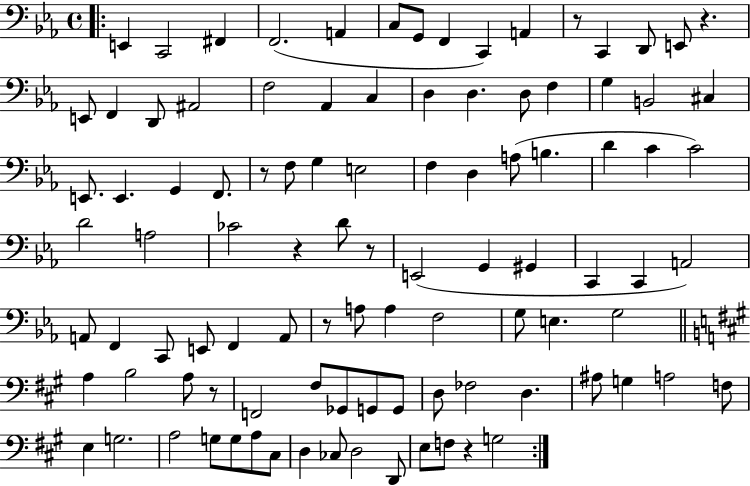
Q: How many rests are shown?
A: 8